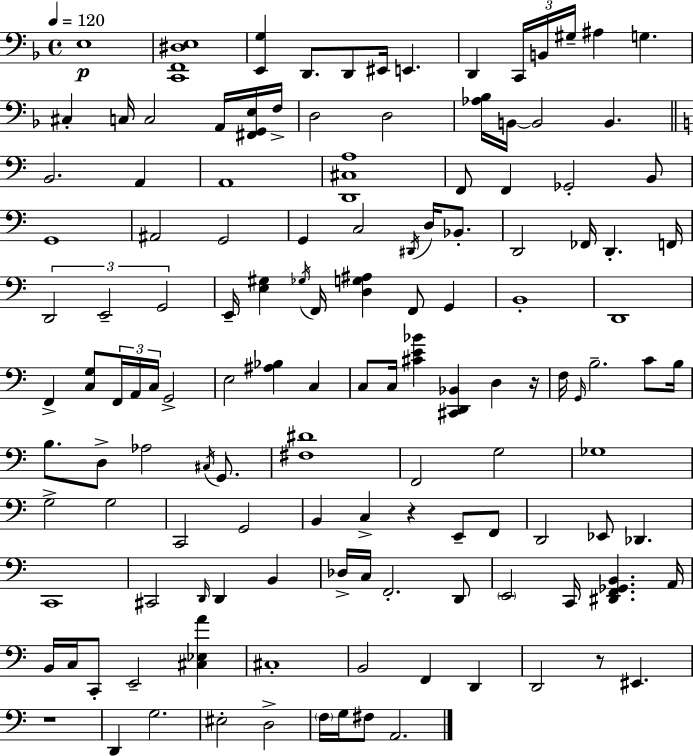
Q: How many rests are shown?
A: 4